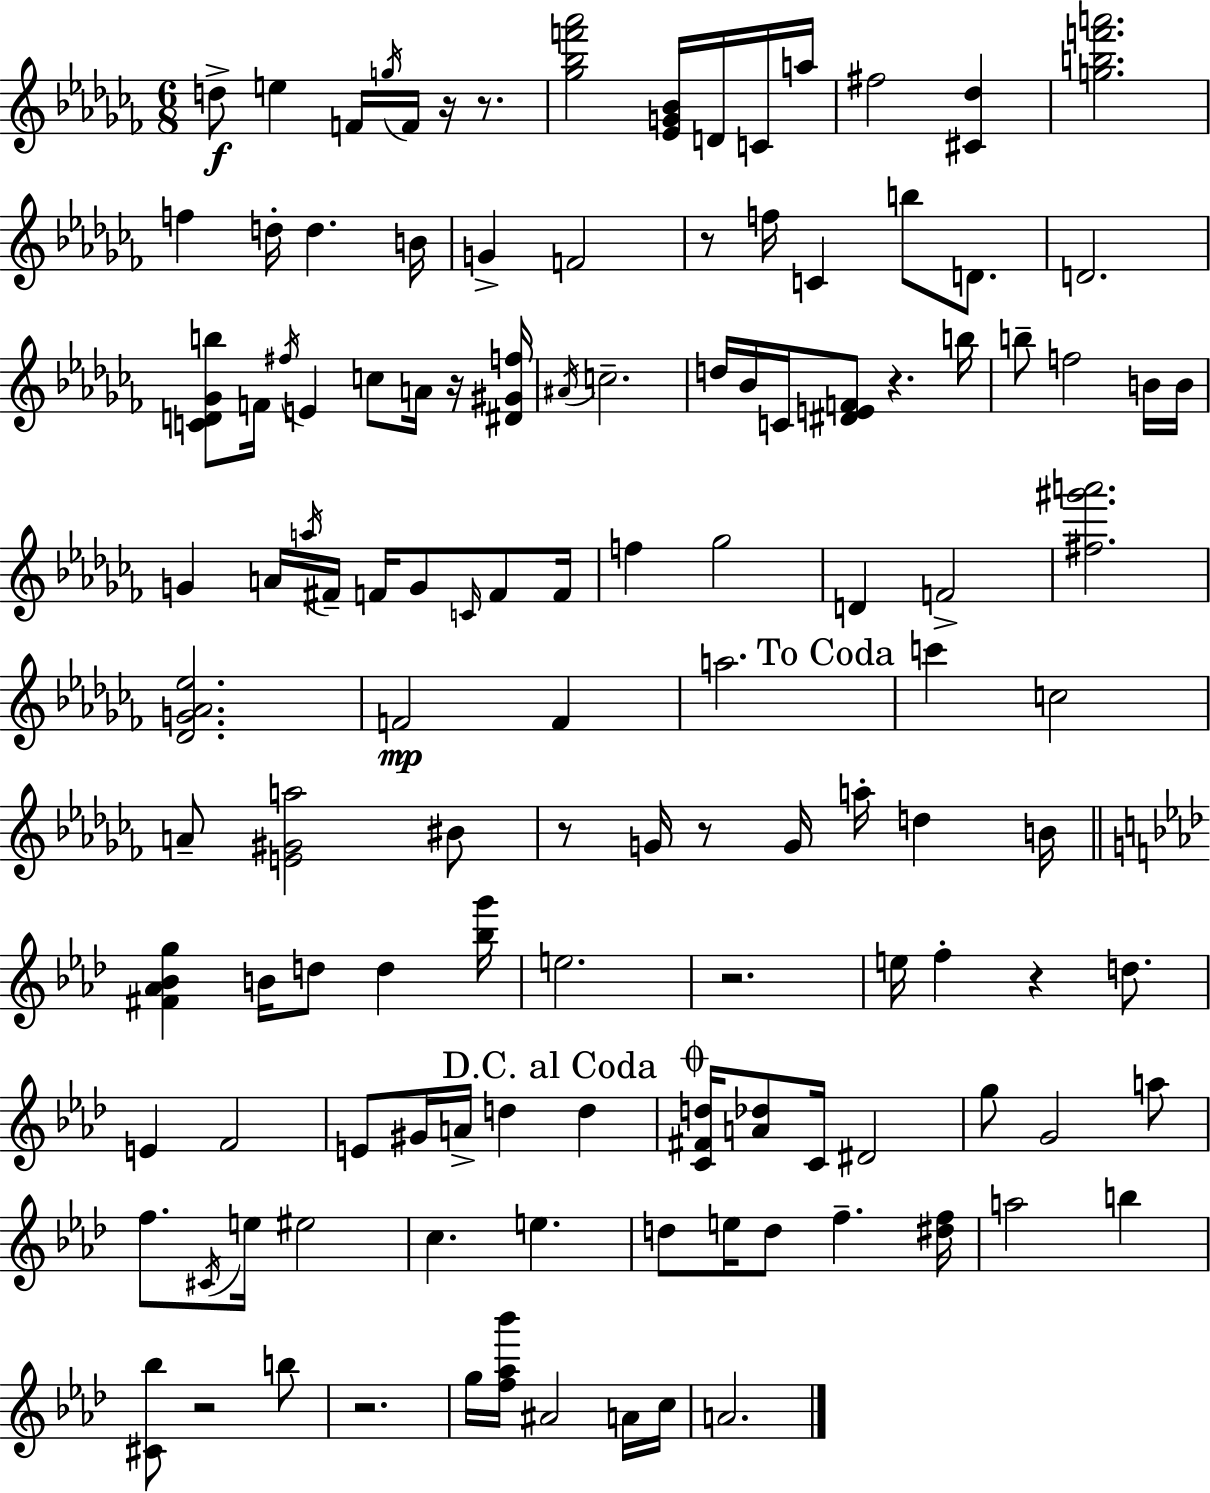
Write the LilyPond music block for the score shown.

{
  \clef treble
  \numericTimeSignature
  \time 6/8
  \key aes \minor
  d''8->\f e''4 f'16 \acciaccatura { g''16 } f'16 r16 r8. | <ges'' bes'' f''' aes'''>2 <ees' g' bes'>16 d'16 c'16 a''16 | fis''2 <cis' des''>4 | <g'' b'' f''' a'''>2. | \break f''4 d''16-. d''4. b'16 | g'4-> f'2 | r8 f''16 c'4 b''8 d'8. | d'2. | \break <c' d' ges' b''>8 f'16 \acciaccatura { fis''16 } e'4 c''8 a'16 r16 <dis' gis' f''>16 | \acciaccatura { ais'16 } c''2.-- | d''16 bes'16 c'16 <dis' e' f'>8 r4. b''16 | b''8-- f''2 b'16 b'16 | \break g'4 a'16 \acciaccatura { a''16 } fis'16-- f'16 g'8 \grace { c'16 } f'8 f'16 | f''4 ges''2 | d'4 f'2-> | <fis'' gis''' a'''>2. | \break <des' g' aes' ees''>2. | f'2\mp f'4 | a''2. | \once \override Score.RehearsalMark.break-visibility = #begin-of-line-invisible \once \override Score.RehearsalMark.self-alignment-X = #RIGHT \mark "To Coda" c'''4 c''2 | \break a'8-- <e' gis' a''>2 bis'8 | r8 g'16 r8 g'16 a''16-. d''4 b'16 | \bar "||" \break \key aes \major <fis' aes' bes' g''>4 b'16 d''8 d''4 <bes'' g'''>16 | e''2. | r2. | e''16 f''4-. r4 d''8. | \break e'4 f'2 | e'8 gis'16 a'16-> d''4 d''4 | \once \override Score.RehearsalMark.break-visibility = #begin-of-line-invisible \once \override Score.RehearsalMark.self-alignment-X = #RIGHT \mark "D.C. al Coda" <>^\markup { \musicglyph "scripts.coda" } <c' fis' d''>16 <a' des''>8 c'16 dis'2 | g''8 g'2 a''8 | \break f''8. \acciaccatura { cis'16 } e''16 eis''2 | c''4. e''4. | d''8 e''16 d''8 f''4.-- <dis'' f''>16 | a''2 b''4 | \break <cis' bes''>8 r2 b''8 | r2. | g''16 <f'' aes'' bes'''>16 ais'2 a'16 c''16 | a'2. | \break \bar "|."
}